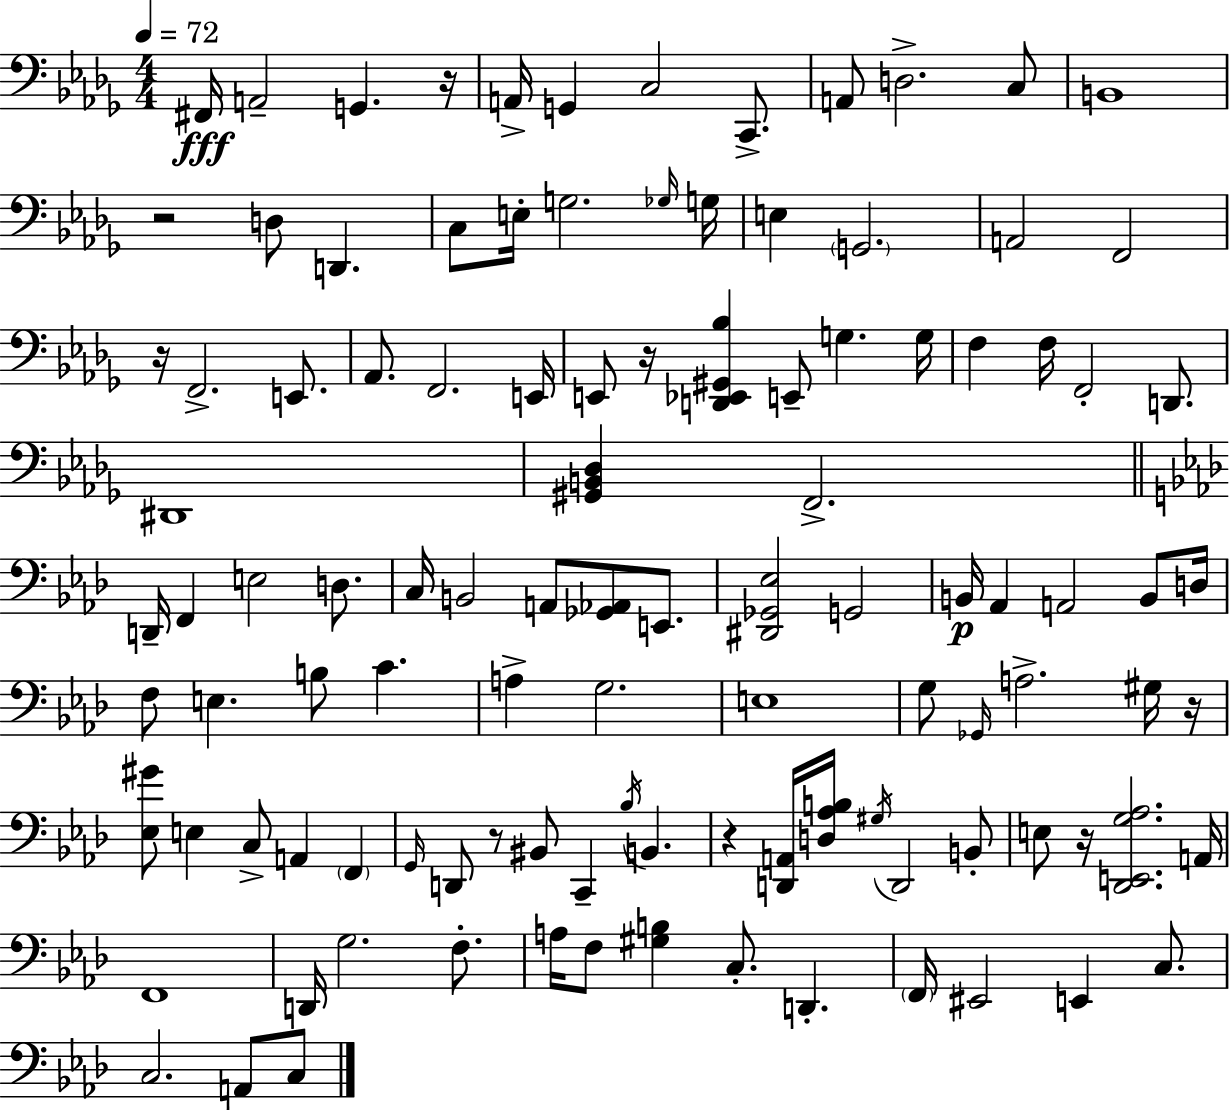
F#2/s A2/h G2/q. R/s A2/s G2/q C3/h C2/e. A2/e D3/h. C3/e B2/w R/h D3/e D2/q. C3/e E3/s G3/h. {Gb3/s} G3/s E3/q G2/h. A2/h F2/h R/s F2/h. E2/e. Ab2/e. F2/h. E2/s E2/e R/s [D2,Eb2,G#2,Bb3]/q E2/e G3/q. G3/s F3/q F3/s F2/h D2/e. D#2/w [G#2,B2,Db3]/q F2/h. D2/s F2/q E3/h D3/e. C3/s B2/h A2/e [Gb2,Ab2]/e E2/e. [D#2,Gb2,Eb3]/h G2/h B2/s Ab2/q A2/h B2/e D3/s F3/e E3/q. B3/e C4/q. A3/q G3/h. E3/w G3/e {Gb2/s} A3/h. G#3/s R/s [Eb3,G#4]/e E3/q C3/e A2/q F2/q {G2/s} D2/e R/e B#2/e C2/q {Bb3/s} B2/q. R/q [D2,A2]/s [D3,Ab3,B3]/s {G#3/s} D2/h B2/e E3/e R/s [Db2,E2,G3,Ab3]/h. A2/s F2/w D2/s G3/h. F3/e. A3/s F3/e [G#3,B3]/q C3/e. D2/q. F2/s E#2/h E2/q C3/e. C3/h. A2/e C3/e